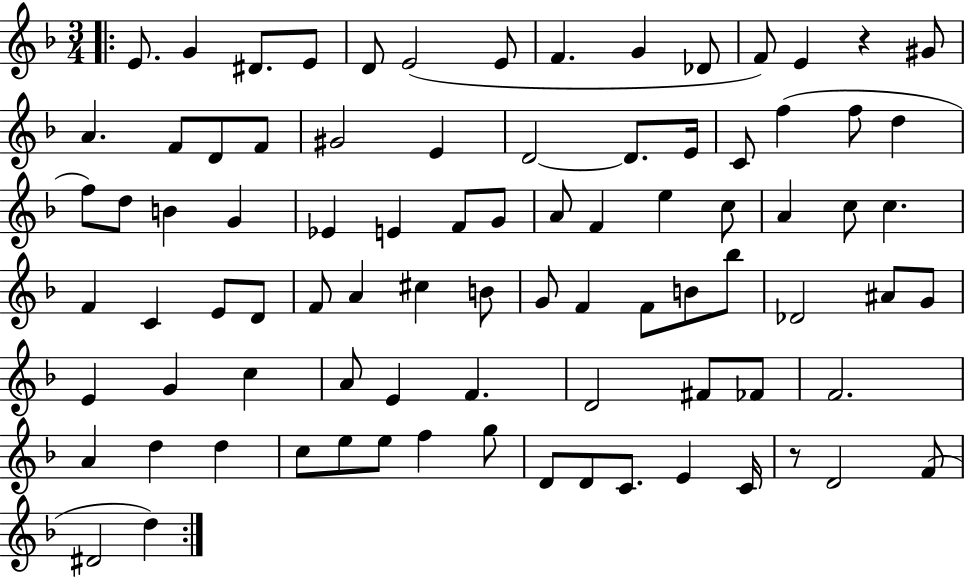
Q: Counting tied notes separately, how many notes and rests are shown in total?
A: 86